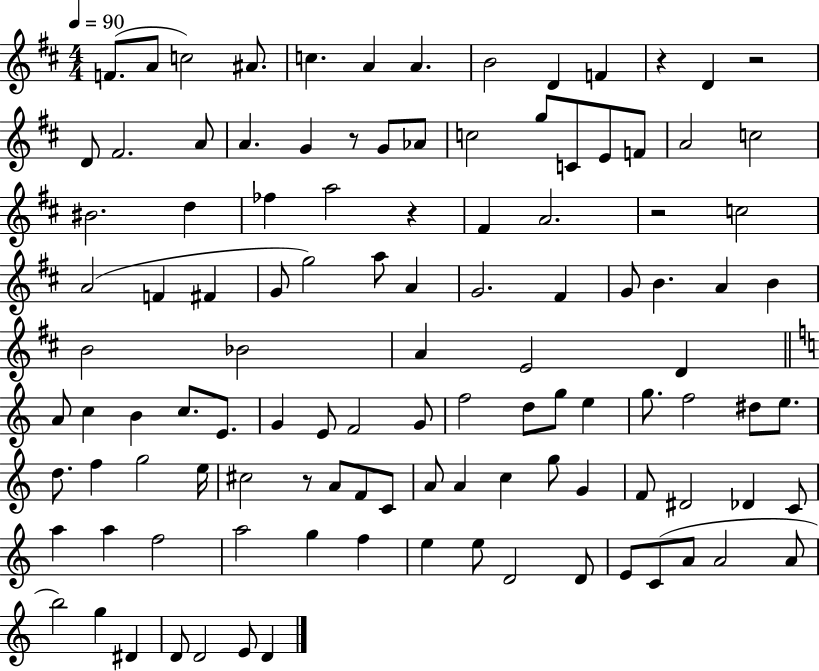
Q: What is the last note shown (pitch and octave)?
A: D4